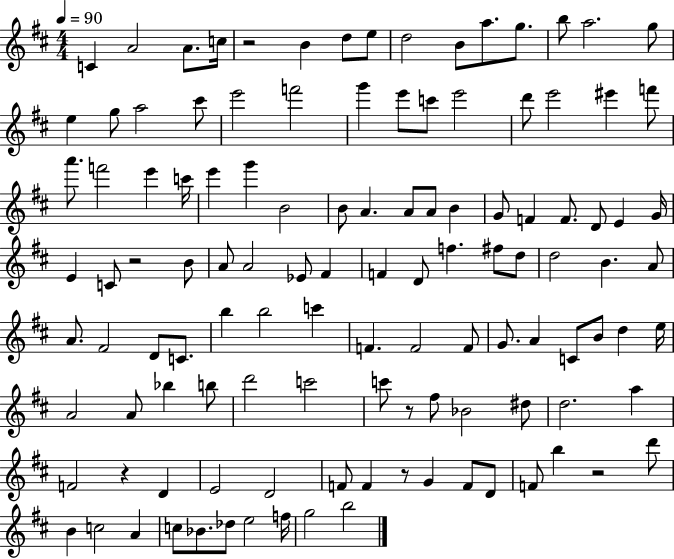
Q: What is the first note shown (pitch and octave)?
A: C4